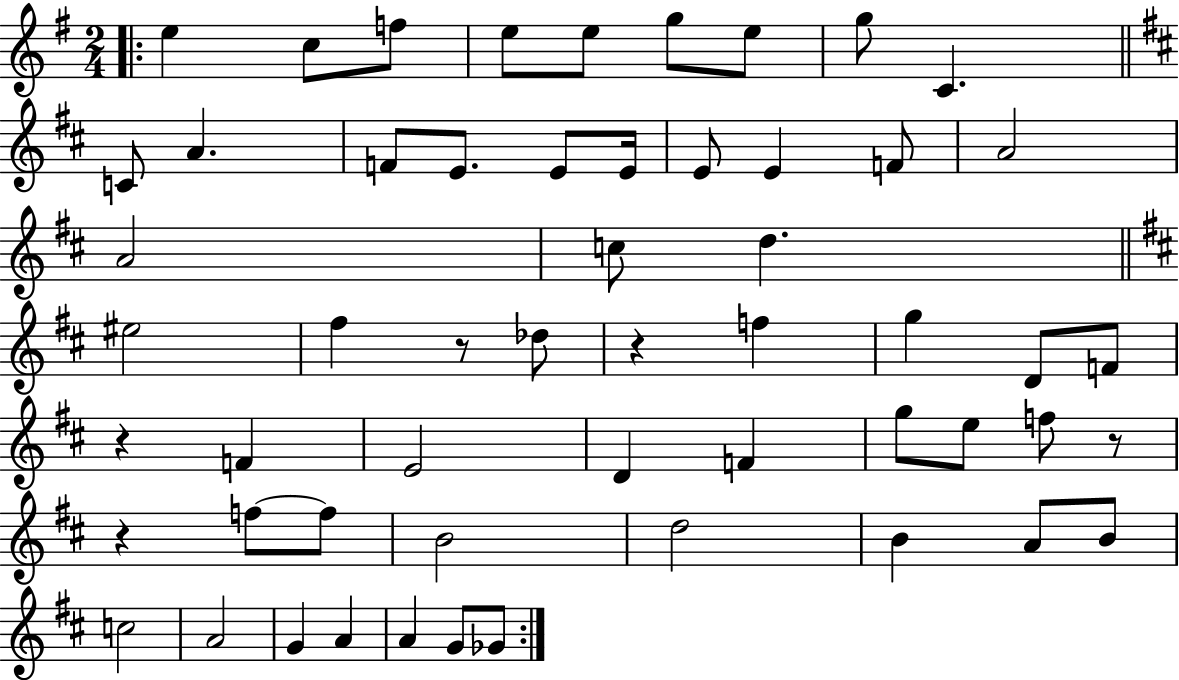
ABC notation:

X:1
T:
M:2/4
L:1/8
K:G
|: e2 c =f | e e g e | g C3 ||
K:D
=C A3 | =F E3/2 E E/2 | E E2 =F | A4 |
A4 | =c d3 ||
K:D
^e4 | f2 z _d | z2 =f2 | g2 D =F |
z2 =F2 | E4 | D2 =F2 | g e =f z |
z2 =f- =f | B4 | d4 | B2 A B |
=c4 | A4 | G2 A2 | A2 G _G :|